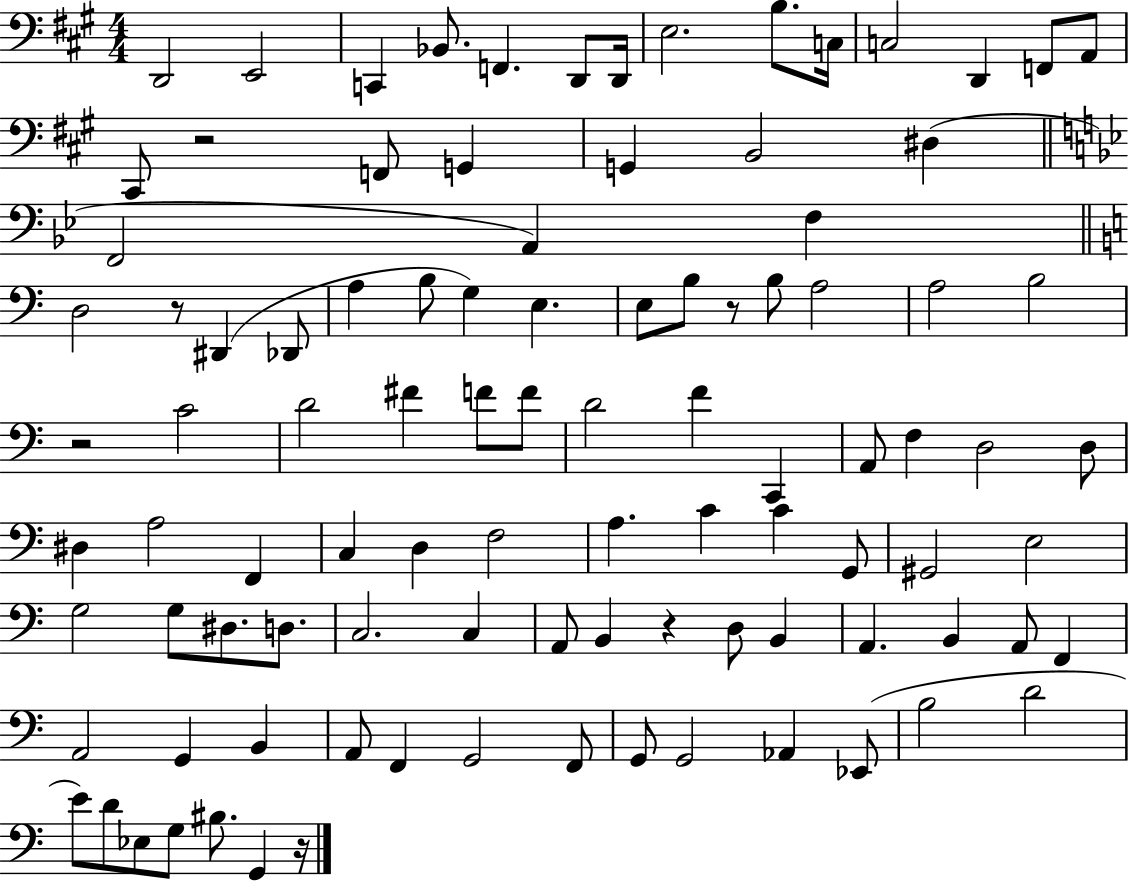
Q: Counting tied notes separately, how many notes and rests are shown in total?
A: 99